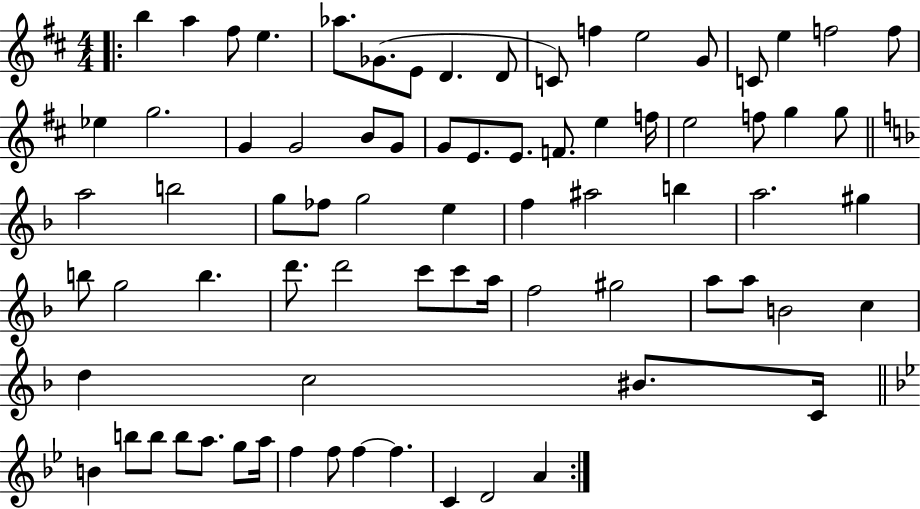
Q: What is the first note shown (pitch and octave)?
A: B5